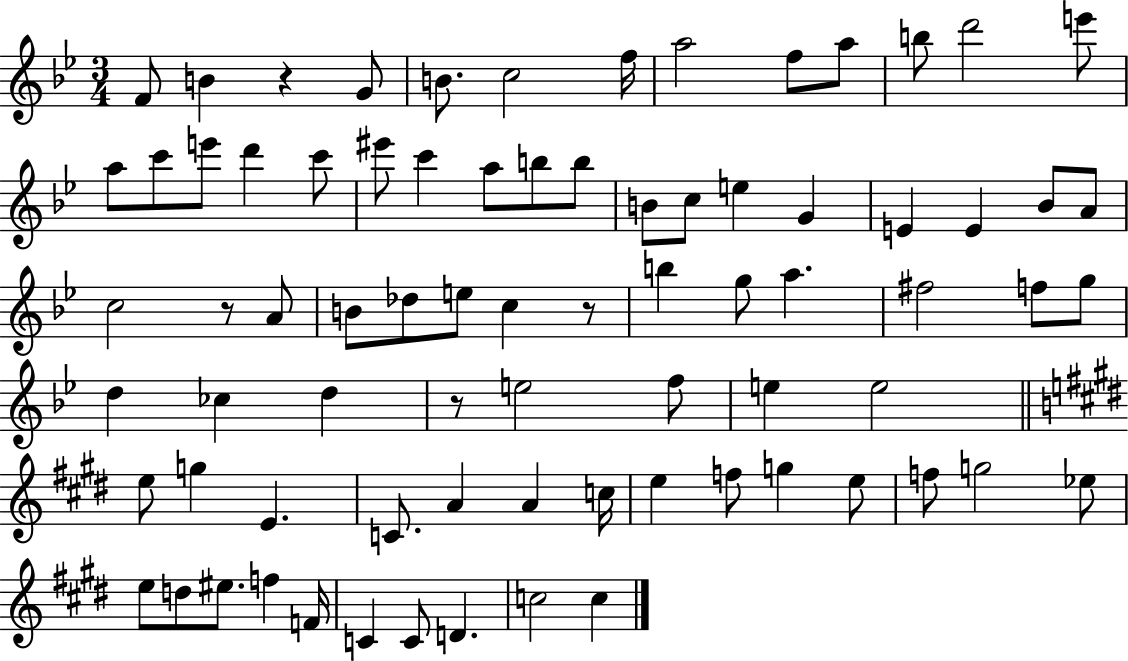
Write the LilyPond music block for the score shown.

{
  \clef treble
  \numericTimeSignature
  \time 3/4
  \key bes \major
  f'8 b'4 r4 g'8 | b'8. c''2 f''16 | a''2 f''8 a''8 | b''8 d'''2 e'''8 | \break a''8 c'''8 e'''8 d'''4 c'''8 | eis'''8 c'''4 a''8 b''8 b''8 | b'8 c''8 e''4 g'4 | e'4 e'4 bes'8 a'8 | \break c''2 r8 a'8 | b'8 des''8 e''8 c''4 r8 | b''4 g''8 a''4. | fis''2 f''8 g''8 | \break d''4 ces''4 d''4 | r8 e''2 f''8 | e''4 e''2 | \bar "||" \break \key e \major e''8 g''4 e'4. | c'8. a'4 a'4 c''16 | e''4 f''8 g''4 e''8 | f''8 g''2 ees''8 | \break e''8 d''8 eis''8. f''4 f'16 | c'4 c'8 d'4. | c''2 c''4 | \bar "|."
}